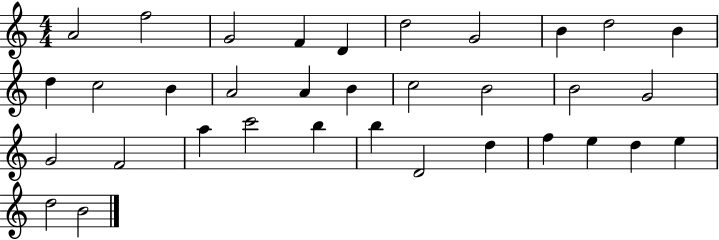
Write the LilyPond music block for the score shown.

{
  \clef treble
  \numericTimeSignature
  \time 4/4
  \key c \major
  a'2 f''2 | g'2 f'4 d'4 | d''2 g'2 | b'4 d''2 b'4 | \break d''4 c''2 b'4 | a'2 a'4 b'4 | c''2 b'2 | b'2 g'2 | \break g'2 f'2 | a''4 c'''2 b''4 | b''4 d'2 d''4 | f''4 e''4 d''4 e''4 | \break d''2 b'2 | \bar "|."
}